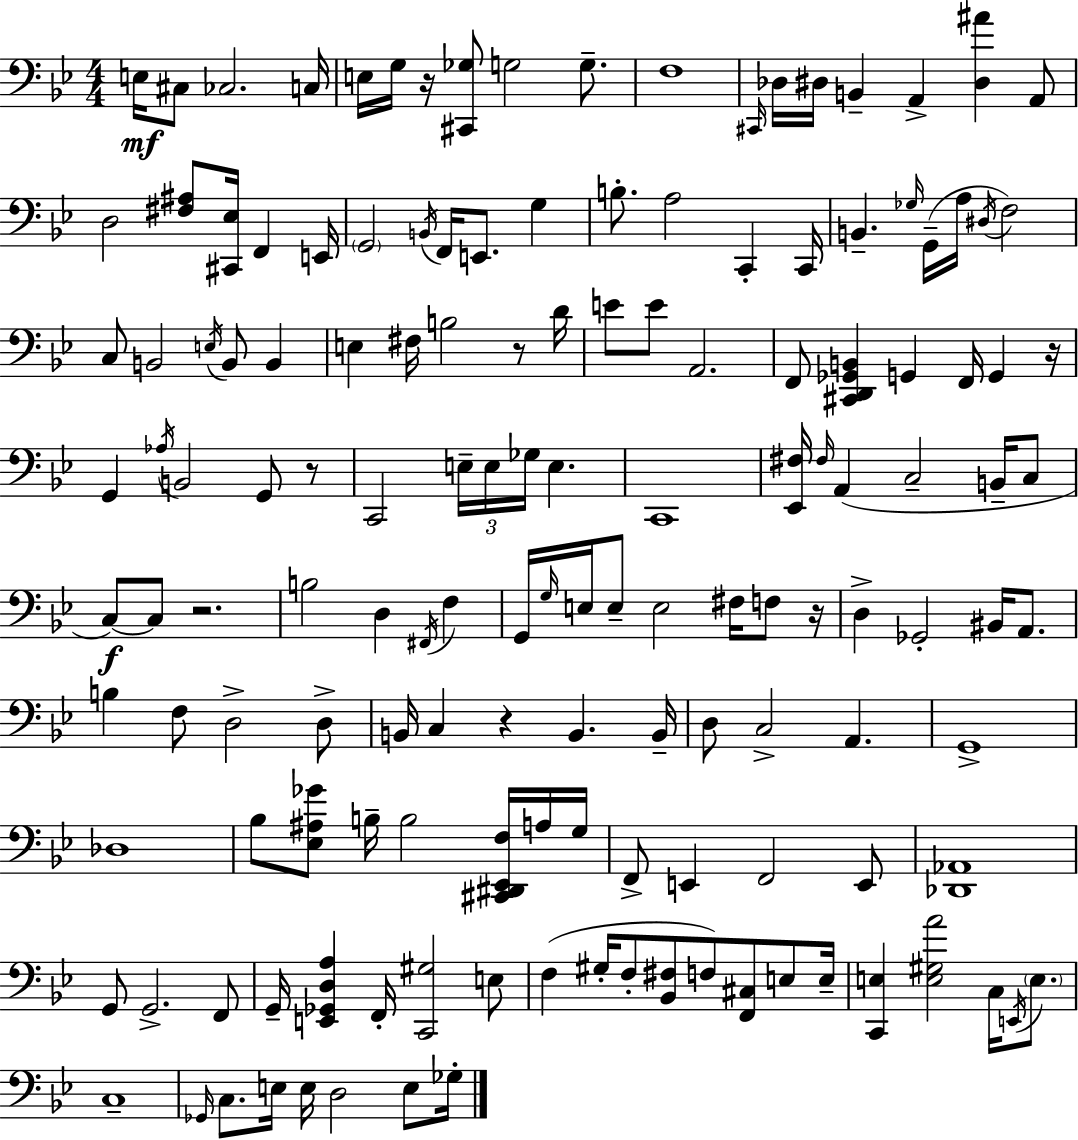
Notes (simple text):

E3/s C#3/e Cb3/h. C3/s E3/s G3/s R/s [C#2,Gb3]/e G3/h G3/e. F3/w {C#2/s} Db3/s D#3/s B2/q A2/q [D#3,A#4]/q A2/e D3/h [F#3,A#3]/e [C#2,Eb3]/s F2/q E2/s G2/h {B2/s} F2/s E2/e. G3/q B3/e. A3/h C2/q C2/s B2/q. {Gb3/s} G2/s A3/s {D#3/s} F3/h C3/e B2/h {E3/s} B2/e B2/q E3/q F#3/s B3/h R/e D4/s E4/e E4/e A2/h. F2/e [C#2,D2,Gb2,B2]/q G2/q F2/s G2/q R/s G2/q {Ab3/s} B2/h G2/e R/e C2/h 3(E3/s E3/s Gb3/s) E3/q. C2/w [Eb2,F#3]/s {F#3/s} A2/q C3/h B2/s C3/e C3/e C3/e R/h. B3/h D3/q {F#2/s} F3/q G2/s {G3/s} E3/s E3/e E3/h F#3/s F3/e R/s D3/q Gb2/h B#2/s A2/e. B3/q F3/e D3/h D3/e B2/s C3/q R/q B2/q. B2/s D3/e C3/h A2/q. G2/w Db3/w Bb3/e [Eb3,A#3,Gb4]/e B3/s B3/h [C#2,D#2,Eb2,F3]/s A3/s G3/s F2/e E2/q F2/h E2/e [Db2,Ab2]/w G2/e G2/h. F2/e G2/s [E2,Gb2,D3,A3]/q F2/s [C2,G#3]/h E3/e F3/q G#3/s F3/e [Bb2,F#3]/e F3/e [F2,C#3]/e E3/e E3/s [C2,E3]/q [E3,G#3,A4]/h C3/s {E2/s} E3/e. C3/w {Gb2/s} C3/e. E3/s E3/s D3/h E3/e Gb3/s